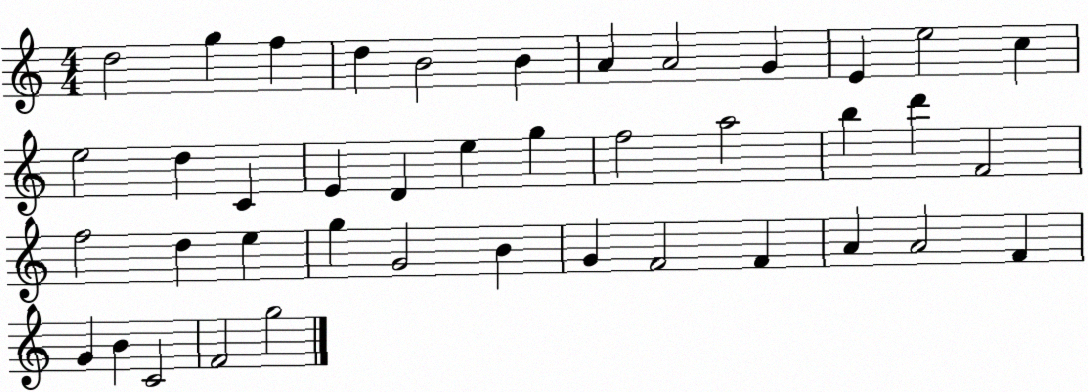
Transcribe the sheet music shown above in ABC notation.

X:1
T:
M:4/4
L:1/8
K:C
d4 g2 f2 | d2 B4 B2 | A2 A4 G2 | E2 e4 c2 |
e4 d2 C2 | E2 D2 e2 g2 | f4 a4 | b2 d'2 F4 |
f4 d2 e2 | g2 G4 B2 | G2 F4 F2 | A2 A4 F2 |
G2 B2 C4 | F4 g4 |]